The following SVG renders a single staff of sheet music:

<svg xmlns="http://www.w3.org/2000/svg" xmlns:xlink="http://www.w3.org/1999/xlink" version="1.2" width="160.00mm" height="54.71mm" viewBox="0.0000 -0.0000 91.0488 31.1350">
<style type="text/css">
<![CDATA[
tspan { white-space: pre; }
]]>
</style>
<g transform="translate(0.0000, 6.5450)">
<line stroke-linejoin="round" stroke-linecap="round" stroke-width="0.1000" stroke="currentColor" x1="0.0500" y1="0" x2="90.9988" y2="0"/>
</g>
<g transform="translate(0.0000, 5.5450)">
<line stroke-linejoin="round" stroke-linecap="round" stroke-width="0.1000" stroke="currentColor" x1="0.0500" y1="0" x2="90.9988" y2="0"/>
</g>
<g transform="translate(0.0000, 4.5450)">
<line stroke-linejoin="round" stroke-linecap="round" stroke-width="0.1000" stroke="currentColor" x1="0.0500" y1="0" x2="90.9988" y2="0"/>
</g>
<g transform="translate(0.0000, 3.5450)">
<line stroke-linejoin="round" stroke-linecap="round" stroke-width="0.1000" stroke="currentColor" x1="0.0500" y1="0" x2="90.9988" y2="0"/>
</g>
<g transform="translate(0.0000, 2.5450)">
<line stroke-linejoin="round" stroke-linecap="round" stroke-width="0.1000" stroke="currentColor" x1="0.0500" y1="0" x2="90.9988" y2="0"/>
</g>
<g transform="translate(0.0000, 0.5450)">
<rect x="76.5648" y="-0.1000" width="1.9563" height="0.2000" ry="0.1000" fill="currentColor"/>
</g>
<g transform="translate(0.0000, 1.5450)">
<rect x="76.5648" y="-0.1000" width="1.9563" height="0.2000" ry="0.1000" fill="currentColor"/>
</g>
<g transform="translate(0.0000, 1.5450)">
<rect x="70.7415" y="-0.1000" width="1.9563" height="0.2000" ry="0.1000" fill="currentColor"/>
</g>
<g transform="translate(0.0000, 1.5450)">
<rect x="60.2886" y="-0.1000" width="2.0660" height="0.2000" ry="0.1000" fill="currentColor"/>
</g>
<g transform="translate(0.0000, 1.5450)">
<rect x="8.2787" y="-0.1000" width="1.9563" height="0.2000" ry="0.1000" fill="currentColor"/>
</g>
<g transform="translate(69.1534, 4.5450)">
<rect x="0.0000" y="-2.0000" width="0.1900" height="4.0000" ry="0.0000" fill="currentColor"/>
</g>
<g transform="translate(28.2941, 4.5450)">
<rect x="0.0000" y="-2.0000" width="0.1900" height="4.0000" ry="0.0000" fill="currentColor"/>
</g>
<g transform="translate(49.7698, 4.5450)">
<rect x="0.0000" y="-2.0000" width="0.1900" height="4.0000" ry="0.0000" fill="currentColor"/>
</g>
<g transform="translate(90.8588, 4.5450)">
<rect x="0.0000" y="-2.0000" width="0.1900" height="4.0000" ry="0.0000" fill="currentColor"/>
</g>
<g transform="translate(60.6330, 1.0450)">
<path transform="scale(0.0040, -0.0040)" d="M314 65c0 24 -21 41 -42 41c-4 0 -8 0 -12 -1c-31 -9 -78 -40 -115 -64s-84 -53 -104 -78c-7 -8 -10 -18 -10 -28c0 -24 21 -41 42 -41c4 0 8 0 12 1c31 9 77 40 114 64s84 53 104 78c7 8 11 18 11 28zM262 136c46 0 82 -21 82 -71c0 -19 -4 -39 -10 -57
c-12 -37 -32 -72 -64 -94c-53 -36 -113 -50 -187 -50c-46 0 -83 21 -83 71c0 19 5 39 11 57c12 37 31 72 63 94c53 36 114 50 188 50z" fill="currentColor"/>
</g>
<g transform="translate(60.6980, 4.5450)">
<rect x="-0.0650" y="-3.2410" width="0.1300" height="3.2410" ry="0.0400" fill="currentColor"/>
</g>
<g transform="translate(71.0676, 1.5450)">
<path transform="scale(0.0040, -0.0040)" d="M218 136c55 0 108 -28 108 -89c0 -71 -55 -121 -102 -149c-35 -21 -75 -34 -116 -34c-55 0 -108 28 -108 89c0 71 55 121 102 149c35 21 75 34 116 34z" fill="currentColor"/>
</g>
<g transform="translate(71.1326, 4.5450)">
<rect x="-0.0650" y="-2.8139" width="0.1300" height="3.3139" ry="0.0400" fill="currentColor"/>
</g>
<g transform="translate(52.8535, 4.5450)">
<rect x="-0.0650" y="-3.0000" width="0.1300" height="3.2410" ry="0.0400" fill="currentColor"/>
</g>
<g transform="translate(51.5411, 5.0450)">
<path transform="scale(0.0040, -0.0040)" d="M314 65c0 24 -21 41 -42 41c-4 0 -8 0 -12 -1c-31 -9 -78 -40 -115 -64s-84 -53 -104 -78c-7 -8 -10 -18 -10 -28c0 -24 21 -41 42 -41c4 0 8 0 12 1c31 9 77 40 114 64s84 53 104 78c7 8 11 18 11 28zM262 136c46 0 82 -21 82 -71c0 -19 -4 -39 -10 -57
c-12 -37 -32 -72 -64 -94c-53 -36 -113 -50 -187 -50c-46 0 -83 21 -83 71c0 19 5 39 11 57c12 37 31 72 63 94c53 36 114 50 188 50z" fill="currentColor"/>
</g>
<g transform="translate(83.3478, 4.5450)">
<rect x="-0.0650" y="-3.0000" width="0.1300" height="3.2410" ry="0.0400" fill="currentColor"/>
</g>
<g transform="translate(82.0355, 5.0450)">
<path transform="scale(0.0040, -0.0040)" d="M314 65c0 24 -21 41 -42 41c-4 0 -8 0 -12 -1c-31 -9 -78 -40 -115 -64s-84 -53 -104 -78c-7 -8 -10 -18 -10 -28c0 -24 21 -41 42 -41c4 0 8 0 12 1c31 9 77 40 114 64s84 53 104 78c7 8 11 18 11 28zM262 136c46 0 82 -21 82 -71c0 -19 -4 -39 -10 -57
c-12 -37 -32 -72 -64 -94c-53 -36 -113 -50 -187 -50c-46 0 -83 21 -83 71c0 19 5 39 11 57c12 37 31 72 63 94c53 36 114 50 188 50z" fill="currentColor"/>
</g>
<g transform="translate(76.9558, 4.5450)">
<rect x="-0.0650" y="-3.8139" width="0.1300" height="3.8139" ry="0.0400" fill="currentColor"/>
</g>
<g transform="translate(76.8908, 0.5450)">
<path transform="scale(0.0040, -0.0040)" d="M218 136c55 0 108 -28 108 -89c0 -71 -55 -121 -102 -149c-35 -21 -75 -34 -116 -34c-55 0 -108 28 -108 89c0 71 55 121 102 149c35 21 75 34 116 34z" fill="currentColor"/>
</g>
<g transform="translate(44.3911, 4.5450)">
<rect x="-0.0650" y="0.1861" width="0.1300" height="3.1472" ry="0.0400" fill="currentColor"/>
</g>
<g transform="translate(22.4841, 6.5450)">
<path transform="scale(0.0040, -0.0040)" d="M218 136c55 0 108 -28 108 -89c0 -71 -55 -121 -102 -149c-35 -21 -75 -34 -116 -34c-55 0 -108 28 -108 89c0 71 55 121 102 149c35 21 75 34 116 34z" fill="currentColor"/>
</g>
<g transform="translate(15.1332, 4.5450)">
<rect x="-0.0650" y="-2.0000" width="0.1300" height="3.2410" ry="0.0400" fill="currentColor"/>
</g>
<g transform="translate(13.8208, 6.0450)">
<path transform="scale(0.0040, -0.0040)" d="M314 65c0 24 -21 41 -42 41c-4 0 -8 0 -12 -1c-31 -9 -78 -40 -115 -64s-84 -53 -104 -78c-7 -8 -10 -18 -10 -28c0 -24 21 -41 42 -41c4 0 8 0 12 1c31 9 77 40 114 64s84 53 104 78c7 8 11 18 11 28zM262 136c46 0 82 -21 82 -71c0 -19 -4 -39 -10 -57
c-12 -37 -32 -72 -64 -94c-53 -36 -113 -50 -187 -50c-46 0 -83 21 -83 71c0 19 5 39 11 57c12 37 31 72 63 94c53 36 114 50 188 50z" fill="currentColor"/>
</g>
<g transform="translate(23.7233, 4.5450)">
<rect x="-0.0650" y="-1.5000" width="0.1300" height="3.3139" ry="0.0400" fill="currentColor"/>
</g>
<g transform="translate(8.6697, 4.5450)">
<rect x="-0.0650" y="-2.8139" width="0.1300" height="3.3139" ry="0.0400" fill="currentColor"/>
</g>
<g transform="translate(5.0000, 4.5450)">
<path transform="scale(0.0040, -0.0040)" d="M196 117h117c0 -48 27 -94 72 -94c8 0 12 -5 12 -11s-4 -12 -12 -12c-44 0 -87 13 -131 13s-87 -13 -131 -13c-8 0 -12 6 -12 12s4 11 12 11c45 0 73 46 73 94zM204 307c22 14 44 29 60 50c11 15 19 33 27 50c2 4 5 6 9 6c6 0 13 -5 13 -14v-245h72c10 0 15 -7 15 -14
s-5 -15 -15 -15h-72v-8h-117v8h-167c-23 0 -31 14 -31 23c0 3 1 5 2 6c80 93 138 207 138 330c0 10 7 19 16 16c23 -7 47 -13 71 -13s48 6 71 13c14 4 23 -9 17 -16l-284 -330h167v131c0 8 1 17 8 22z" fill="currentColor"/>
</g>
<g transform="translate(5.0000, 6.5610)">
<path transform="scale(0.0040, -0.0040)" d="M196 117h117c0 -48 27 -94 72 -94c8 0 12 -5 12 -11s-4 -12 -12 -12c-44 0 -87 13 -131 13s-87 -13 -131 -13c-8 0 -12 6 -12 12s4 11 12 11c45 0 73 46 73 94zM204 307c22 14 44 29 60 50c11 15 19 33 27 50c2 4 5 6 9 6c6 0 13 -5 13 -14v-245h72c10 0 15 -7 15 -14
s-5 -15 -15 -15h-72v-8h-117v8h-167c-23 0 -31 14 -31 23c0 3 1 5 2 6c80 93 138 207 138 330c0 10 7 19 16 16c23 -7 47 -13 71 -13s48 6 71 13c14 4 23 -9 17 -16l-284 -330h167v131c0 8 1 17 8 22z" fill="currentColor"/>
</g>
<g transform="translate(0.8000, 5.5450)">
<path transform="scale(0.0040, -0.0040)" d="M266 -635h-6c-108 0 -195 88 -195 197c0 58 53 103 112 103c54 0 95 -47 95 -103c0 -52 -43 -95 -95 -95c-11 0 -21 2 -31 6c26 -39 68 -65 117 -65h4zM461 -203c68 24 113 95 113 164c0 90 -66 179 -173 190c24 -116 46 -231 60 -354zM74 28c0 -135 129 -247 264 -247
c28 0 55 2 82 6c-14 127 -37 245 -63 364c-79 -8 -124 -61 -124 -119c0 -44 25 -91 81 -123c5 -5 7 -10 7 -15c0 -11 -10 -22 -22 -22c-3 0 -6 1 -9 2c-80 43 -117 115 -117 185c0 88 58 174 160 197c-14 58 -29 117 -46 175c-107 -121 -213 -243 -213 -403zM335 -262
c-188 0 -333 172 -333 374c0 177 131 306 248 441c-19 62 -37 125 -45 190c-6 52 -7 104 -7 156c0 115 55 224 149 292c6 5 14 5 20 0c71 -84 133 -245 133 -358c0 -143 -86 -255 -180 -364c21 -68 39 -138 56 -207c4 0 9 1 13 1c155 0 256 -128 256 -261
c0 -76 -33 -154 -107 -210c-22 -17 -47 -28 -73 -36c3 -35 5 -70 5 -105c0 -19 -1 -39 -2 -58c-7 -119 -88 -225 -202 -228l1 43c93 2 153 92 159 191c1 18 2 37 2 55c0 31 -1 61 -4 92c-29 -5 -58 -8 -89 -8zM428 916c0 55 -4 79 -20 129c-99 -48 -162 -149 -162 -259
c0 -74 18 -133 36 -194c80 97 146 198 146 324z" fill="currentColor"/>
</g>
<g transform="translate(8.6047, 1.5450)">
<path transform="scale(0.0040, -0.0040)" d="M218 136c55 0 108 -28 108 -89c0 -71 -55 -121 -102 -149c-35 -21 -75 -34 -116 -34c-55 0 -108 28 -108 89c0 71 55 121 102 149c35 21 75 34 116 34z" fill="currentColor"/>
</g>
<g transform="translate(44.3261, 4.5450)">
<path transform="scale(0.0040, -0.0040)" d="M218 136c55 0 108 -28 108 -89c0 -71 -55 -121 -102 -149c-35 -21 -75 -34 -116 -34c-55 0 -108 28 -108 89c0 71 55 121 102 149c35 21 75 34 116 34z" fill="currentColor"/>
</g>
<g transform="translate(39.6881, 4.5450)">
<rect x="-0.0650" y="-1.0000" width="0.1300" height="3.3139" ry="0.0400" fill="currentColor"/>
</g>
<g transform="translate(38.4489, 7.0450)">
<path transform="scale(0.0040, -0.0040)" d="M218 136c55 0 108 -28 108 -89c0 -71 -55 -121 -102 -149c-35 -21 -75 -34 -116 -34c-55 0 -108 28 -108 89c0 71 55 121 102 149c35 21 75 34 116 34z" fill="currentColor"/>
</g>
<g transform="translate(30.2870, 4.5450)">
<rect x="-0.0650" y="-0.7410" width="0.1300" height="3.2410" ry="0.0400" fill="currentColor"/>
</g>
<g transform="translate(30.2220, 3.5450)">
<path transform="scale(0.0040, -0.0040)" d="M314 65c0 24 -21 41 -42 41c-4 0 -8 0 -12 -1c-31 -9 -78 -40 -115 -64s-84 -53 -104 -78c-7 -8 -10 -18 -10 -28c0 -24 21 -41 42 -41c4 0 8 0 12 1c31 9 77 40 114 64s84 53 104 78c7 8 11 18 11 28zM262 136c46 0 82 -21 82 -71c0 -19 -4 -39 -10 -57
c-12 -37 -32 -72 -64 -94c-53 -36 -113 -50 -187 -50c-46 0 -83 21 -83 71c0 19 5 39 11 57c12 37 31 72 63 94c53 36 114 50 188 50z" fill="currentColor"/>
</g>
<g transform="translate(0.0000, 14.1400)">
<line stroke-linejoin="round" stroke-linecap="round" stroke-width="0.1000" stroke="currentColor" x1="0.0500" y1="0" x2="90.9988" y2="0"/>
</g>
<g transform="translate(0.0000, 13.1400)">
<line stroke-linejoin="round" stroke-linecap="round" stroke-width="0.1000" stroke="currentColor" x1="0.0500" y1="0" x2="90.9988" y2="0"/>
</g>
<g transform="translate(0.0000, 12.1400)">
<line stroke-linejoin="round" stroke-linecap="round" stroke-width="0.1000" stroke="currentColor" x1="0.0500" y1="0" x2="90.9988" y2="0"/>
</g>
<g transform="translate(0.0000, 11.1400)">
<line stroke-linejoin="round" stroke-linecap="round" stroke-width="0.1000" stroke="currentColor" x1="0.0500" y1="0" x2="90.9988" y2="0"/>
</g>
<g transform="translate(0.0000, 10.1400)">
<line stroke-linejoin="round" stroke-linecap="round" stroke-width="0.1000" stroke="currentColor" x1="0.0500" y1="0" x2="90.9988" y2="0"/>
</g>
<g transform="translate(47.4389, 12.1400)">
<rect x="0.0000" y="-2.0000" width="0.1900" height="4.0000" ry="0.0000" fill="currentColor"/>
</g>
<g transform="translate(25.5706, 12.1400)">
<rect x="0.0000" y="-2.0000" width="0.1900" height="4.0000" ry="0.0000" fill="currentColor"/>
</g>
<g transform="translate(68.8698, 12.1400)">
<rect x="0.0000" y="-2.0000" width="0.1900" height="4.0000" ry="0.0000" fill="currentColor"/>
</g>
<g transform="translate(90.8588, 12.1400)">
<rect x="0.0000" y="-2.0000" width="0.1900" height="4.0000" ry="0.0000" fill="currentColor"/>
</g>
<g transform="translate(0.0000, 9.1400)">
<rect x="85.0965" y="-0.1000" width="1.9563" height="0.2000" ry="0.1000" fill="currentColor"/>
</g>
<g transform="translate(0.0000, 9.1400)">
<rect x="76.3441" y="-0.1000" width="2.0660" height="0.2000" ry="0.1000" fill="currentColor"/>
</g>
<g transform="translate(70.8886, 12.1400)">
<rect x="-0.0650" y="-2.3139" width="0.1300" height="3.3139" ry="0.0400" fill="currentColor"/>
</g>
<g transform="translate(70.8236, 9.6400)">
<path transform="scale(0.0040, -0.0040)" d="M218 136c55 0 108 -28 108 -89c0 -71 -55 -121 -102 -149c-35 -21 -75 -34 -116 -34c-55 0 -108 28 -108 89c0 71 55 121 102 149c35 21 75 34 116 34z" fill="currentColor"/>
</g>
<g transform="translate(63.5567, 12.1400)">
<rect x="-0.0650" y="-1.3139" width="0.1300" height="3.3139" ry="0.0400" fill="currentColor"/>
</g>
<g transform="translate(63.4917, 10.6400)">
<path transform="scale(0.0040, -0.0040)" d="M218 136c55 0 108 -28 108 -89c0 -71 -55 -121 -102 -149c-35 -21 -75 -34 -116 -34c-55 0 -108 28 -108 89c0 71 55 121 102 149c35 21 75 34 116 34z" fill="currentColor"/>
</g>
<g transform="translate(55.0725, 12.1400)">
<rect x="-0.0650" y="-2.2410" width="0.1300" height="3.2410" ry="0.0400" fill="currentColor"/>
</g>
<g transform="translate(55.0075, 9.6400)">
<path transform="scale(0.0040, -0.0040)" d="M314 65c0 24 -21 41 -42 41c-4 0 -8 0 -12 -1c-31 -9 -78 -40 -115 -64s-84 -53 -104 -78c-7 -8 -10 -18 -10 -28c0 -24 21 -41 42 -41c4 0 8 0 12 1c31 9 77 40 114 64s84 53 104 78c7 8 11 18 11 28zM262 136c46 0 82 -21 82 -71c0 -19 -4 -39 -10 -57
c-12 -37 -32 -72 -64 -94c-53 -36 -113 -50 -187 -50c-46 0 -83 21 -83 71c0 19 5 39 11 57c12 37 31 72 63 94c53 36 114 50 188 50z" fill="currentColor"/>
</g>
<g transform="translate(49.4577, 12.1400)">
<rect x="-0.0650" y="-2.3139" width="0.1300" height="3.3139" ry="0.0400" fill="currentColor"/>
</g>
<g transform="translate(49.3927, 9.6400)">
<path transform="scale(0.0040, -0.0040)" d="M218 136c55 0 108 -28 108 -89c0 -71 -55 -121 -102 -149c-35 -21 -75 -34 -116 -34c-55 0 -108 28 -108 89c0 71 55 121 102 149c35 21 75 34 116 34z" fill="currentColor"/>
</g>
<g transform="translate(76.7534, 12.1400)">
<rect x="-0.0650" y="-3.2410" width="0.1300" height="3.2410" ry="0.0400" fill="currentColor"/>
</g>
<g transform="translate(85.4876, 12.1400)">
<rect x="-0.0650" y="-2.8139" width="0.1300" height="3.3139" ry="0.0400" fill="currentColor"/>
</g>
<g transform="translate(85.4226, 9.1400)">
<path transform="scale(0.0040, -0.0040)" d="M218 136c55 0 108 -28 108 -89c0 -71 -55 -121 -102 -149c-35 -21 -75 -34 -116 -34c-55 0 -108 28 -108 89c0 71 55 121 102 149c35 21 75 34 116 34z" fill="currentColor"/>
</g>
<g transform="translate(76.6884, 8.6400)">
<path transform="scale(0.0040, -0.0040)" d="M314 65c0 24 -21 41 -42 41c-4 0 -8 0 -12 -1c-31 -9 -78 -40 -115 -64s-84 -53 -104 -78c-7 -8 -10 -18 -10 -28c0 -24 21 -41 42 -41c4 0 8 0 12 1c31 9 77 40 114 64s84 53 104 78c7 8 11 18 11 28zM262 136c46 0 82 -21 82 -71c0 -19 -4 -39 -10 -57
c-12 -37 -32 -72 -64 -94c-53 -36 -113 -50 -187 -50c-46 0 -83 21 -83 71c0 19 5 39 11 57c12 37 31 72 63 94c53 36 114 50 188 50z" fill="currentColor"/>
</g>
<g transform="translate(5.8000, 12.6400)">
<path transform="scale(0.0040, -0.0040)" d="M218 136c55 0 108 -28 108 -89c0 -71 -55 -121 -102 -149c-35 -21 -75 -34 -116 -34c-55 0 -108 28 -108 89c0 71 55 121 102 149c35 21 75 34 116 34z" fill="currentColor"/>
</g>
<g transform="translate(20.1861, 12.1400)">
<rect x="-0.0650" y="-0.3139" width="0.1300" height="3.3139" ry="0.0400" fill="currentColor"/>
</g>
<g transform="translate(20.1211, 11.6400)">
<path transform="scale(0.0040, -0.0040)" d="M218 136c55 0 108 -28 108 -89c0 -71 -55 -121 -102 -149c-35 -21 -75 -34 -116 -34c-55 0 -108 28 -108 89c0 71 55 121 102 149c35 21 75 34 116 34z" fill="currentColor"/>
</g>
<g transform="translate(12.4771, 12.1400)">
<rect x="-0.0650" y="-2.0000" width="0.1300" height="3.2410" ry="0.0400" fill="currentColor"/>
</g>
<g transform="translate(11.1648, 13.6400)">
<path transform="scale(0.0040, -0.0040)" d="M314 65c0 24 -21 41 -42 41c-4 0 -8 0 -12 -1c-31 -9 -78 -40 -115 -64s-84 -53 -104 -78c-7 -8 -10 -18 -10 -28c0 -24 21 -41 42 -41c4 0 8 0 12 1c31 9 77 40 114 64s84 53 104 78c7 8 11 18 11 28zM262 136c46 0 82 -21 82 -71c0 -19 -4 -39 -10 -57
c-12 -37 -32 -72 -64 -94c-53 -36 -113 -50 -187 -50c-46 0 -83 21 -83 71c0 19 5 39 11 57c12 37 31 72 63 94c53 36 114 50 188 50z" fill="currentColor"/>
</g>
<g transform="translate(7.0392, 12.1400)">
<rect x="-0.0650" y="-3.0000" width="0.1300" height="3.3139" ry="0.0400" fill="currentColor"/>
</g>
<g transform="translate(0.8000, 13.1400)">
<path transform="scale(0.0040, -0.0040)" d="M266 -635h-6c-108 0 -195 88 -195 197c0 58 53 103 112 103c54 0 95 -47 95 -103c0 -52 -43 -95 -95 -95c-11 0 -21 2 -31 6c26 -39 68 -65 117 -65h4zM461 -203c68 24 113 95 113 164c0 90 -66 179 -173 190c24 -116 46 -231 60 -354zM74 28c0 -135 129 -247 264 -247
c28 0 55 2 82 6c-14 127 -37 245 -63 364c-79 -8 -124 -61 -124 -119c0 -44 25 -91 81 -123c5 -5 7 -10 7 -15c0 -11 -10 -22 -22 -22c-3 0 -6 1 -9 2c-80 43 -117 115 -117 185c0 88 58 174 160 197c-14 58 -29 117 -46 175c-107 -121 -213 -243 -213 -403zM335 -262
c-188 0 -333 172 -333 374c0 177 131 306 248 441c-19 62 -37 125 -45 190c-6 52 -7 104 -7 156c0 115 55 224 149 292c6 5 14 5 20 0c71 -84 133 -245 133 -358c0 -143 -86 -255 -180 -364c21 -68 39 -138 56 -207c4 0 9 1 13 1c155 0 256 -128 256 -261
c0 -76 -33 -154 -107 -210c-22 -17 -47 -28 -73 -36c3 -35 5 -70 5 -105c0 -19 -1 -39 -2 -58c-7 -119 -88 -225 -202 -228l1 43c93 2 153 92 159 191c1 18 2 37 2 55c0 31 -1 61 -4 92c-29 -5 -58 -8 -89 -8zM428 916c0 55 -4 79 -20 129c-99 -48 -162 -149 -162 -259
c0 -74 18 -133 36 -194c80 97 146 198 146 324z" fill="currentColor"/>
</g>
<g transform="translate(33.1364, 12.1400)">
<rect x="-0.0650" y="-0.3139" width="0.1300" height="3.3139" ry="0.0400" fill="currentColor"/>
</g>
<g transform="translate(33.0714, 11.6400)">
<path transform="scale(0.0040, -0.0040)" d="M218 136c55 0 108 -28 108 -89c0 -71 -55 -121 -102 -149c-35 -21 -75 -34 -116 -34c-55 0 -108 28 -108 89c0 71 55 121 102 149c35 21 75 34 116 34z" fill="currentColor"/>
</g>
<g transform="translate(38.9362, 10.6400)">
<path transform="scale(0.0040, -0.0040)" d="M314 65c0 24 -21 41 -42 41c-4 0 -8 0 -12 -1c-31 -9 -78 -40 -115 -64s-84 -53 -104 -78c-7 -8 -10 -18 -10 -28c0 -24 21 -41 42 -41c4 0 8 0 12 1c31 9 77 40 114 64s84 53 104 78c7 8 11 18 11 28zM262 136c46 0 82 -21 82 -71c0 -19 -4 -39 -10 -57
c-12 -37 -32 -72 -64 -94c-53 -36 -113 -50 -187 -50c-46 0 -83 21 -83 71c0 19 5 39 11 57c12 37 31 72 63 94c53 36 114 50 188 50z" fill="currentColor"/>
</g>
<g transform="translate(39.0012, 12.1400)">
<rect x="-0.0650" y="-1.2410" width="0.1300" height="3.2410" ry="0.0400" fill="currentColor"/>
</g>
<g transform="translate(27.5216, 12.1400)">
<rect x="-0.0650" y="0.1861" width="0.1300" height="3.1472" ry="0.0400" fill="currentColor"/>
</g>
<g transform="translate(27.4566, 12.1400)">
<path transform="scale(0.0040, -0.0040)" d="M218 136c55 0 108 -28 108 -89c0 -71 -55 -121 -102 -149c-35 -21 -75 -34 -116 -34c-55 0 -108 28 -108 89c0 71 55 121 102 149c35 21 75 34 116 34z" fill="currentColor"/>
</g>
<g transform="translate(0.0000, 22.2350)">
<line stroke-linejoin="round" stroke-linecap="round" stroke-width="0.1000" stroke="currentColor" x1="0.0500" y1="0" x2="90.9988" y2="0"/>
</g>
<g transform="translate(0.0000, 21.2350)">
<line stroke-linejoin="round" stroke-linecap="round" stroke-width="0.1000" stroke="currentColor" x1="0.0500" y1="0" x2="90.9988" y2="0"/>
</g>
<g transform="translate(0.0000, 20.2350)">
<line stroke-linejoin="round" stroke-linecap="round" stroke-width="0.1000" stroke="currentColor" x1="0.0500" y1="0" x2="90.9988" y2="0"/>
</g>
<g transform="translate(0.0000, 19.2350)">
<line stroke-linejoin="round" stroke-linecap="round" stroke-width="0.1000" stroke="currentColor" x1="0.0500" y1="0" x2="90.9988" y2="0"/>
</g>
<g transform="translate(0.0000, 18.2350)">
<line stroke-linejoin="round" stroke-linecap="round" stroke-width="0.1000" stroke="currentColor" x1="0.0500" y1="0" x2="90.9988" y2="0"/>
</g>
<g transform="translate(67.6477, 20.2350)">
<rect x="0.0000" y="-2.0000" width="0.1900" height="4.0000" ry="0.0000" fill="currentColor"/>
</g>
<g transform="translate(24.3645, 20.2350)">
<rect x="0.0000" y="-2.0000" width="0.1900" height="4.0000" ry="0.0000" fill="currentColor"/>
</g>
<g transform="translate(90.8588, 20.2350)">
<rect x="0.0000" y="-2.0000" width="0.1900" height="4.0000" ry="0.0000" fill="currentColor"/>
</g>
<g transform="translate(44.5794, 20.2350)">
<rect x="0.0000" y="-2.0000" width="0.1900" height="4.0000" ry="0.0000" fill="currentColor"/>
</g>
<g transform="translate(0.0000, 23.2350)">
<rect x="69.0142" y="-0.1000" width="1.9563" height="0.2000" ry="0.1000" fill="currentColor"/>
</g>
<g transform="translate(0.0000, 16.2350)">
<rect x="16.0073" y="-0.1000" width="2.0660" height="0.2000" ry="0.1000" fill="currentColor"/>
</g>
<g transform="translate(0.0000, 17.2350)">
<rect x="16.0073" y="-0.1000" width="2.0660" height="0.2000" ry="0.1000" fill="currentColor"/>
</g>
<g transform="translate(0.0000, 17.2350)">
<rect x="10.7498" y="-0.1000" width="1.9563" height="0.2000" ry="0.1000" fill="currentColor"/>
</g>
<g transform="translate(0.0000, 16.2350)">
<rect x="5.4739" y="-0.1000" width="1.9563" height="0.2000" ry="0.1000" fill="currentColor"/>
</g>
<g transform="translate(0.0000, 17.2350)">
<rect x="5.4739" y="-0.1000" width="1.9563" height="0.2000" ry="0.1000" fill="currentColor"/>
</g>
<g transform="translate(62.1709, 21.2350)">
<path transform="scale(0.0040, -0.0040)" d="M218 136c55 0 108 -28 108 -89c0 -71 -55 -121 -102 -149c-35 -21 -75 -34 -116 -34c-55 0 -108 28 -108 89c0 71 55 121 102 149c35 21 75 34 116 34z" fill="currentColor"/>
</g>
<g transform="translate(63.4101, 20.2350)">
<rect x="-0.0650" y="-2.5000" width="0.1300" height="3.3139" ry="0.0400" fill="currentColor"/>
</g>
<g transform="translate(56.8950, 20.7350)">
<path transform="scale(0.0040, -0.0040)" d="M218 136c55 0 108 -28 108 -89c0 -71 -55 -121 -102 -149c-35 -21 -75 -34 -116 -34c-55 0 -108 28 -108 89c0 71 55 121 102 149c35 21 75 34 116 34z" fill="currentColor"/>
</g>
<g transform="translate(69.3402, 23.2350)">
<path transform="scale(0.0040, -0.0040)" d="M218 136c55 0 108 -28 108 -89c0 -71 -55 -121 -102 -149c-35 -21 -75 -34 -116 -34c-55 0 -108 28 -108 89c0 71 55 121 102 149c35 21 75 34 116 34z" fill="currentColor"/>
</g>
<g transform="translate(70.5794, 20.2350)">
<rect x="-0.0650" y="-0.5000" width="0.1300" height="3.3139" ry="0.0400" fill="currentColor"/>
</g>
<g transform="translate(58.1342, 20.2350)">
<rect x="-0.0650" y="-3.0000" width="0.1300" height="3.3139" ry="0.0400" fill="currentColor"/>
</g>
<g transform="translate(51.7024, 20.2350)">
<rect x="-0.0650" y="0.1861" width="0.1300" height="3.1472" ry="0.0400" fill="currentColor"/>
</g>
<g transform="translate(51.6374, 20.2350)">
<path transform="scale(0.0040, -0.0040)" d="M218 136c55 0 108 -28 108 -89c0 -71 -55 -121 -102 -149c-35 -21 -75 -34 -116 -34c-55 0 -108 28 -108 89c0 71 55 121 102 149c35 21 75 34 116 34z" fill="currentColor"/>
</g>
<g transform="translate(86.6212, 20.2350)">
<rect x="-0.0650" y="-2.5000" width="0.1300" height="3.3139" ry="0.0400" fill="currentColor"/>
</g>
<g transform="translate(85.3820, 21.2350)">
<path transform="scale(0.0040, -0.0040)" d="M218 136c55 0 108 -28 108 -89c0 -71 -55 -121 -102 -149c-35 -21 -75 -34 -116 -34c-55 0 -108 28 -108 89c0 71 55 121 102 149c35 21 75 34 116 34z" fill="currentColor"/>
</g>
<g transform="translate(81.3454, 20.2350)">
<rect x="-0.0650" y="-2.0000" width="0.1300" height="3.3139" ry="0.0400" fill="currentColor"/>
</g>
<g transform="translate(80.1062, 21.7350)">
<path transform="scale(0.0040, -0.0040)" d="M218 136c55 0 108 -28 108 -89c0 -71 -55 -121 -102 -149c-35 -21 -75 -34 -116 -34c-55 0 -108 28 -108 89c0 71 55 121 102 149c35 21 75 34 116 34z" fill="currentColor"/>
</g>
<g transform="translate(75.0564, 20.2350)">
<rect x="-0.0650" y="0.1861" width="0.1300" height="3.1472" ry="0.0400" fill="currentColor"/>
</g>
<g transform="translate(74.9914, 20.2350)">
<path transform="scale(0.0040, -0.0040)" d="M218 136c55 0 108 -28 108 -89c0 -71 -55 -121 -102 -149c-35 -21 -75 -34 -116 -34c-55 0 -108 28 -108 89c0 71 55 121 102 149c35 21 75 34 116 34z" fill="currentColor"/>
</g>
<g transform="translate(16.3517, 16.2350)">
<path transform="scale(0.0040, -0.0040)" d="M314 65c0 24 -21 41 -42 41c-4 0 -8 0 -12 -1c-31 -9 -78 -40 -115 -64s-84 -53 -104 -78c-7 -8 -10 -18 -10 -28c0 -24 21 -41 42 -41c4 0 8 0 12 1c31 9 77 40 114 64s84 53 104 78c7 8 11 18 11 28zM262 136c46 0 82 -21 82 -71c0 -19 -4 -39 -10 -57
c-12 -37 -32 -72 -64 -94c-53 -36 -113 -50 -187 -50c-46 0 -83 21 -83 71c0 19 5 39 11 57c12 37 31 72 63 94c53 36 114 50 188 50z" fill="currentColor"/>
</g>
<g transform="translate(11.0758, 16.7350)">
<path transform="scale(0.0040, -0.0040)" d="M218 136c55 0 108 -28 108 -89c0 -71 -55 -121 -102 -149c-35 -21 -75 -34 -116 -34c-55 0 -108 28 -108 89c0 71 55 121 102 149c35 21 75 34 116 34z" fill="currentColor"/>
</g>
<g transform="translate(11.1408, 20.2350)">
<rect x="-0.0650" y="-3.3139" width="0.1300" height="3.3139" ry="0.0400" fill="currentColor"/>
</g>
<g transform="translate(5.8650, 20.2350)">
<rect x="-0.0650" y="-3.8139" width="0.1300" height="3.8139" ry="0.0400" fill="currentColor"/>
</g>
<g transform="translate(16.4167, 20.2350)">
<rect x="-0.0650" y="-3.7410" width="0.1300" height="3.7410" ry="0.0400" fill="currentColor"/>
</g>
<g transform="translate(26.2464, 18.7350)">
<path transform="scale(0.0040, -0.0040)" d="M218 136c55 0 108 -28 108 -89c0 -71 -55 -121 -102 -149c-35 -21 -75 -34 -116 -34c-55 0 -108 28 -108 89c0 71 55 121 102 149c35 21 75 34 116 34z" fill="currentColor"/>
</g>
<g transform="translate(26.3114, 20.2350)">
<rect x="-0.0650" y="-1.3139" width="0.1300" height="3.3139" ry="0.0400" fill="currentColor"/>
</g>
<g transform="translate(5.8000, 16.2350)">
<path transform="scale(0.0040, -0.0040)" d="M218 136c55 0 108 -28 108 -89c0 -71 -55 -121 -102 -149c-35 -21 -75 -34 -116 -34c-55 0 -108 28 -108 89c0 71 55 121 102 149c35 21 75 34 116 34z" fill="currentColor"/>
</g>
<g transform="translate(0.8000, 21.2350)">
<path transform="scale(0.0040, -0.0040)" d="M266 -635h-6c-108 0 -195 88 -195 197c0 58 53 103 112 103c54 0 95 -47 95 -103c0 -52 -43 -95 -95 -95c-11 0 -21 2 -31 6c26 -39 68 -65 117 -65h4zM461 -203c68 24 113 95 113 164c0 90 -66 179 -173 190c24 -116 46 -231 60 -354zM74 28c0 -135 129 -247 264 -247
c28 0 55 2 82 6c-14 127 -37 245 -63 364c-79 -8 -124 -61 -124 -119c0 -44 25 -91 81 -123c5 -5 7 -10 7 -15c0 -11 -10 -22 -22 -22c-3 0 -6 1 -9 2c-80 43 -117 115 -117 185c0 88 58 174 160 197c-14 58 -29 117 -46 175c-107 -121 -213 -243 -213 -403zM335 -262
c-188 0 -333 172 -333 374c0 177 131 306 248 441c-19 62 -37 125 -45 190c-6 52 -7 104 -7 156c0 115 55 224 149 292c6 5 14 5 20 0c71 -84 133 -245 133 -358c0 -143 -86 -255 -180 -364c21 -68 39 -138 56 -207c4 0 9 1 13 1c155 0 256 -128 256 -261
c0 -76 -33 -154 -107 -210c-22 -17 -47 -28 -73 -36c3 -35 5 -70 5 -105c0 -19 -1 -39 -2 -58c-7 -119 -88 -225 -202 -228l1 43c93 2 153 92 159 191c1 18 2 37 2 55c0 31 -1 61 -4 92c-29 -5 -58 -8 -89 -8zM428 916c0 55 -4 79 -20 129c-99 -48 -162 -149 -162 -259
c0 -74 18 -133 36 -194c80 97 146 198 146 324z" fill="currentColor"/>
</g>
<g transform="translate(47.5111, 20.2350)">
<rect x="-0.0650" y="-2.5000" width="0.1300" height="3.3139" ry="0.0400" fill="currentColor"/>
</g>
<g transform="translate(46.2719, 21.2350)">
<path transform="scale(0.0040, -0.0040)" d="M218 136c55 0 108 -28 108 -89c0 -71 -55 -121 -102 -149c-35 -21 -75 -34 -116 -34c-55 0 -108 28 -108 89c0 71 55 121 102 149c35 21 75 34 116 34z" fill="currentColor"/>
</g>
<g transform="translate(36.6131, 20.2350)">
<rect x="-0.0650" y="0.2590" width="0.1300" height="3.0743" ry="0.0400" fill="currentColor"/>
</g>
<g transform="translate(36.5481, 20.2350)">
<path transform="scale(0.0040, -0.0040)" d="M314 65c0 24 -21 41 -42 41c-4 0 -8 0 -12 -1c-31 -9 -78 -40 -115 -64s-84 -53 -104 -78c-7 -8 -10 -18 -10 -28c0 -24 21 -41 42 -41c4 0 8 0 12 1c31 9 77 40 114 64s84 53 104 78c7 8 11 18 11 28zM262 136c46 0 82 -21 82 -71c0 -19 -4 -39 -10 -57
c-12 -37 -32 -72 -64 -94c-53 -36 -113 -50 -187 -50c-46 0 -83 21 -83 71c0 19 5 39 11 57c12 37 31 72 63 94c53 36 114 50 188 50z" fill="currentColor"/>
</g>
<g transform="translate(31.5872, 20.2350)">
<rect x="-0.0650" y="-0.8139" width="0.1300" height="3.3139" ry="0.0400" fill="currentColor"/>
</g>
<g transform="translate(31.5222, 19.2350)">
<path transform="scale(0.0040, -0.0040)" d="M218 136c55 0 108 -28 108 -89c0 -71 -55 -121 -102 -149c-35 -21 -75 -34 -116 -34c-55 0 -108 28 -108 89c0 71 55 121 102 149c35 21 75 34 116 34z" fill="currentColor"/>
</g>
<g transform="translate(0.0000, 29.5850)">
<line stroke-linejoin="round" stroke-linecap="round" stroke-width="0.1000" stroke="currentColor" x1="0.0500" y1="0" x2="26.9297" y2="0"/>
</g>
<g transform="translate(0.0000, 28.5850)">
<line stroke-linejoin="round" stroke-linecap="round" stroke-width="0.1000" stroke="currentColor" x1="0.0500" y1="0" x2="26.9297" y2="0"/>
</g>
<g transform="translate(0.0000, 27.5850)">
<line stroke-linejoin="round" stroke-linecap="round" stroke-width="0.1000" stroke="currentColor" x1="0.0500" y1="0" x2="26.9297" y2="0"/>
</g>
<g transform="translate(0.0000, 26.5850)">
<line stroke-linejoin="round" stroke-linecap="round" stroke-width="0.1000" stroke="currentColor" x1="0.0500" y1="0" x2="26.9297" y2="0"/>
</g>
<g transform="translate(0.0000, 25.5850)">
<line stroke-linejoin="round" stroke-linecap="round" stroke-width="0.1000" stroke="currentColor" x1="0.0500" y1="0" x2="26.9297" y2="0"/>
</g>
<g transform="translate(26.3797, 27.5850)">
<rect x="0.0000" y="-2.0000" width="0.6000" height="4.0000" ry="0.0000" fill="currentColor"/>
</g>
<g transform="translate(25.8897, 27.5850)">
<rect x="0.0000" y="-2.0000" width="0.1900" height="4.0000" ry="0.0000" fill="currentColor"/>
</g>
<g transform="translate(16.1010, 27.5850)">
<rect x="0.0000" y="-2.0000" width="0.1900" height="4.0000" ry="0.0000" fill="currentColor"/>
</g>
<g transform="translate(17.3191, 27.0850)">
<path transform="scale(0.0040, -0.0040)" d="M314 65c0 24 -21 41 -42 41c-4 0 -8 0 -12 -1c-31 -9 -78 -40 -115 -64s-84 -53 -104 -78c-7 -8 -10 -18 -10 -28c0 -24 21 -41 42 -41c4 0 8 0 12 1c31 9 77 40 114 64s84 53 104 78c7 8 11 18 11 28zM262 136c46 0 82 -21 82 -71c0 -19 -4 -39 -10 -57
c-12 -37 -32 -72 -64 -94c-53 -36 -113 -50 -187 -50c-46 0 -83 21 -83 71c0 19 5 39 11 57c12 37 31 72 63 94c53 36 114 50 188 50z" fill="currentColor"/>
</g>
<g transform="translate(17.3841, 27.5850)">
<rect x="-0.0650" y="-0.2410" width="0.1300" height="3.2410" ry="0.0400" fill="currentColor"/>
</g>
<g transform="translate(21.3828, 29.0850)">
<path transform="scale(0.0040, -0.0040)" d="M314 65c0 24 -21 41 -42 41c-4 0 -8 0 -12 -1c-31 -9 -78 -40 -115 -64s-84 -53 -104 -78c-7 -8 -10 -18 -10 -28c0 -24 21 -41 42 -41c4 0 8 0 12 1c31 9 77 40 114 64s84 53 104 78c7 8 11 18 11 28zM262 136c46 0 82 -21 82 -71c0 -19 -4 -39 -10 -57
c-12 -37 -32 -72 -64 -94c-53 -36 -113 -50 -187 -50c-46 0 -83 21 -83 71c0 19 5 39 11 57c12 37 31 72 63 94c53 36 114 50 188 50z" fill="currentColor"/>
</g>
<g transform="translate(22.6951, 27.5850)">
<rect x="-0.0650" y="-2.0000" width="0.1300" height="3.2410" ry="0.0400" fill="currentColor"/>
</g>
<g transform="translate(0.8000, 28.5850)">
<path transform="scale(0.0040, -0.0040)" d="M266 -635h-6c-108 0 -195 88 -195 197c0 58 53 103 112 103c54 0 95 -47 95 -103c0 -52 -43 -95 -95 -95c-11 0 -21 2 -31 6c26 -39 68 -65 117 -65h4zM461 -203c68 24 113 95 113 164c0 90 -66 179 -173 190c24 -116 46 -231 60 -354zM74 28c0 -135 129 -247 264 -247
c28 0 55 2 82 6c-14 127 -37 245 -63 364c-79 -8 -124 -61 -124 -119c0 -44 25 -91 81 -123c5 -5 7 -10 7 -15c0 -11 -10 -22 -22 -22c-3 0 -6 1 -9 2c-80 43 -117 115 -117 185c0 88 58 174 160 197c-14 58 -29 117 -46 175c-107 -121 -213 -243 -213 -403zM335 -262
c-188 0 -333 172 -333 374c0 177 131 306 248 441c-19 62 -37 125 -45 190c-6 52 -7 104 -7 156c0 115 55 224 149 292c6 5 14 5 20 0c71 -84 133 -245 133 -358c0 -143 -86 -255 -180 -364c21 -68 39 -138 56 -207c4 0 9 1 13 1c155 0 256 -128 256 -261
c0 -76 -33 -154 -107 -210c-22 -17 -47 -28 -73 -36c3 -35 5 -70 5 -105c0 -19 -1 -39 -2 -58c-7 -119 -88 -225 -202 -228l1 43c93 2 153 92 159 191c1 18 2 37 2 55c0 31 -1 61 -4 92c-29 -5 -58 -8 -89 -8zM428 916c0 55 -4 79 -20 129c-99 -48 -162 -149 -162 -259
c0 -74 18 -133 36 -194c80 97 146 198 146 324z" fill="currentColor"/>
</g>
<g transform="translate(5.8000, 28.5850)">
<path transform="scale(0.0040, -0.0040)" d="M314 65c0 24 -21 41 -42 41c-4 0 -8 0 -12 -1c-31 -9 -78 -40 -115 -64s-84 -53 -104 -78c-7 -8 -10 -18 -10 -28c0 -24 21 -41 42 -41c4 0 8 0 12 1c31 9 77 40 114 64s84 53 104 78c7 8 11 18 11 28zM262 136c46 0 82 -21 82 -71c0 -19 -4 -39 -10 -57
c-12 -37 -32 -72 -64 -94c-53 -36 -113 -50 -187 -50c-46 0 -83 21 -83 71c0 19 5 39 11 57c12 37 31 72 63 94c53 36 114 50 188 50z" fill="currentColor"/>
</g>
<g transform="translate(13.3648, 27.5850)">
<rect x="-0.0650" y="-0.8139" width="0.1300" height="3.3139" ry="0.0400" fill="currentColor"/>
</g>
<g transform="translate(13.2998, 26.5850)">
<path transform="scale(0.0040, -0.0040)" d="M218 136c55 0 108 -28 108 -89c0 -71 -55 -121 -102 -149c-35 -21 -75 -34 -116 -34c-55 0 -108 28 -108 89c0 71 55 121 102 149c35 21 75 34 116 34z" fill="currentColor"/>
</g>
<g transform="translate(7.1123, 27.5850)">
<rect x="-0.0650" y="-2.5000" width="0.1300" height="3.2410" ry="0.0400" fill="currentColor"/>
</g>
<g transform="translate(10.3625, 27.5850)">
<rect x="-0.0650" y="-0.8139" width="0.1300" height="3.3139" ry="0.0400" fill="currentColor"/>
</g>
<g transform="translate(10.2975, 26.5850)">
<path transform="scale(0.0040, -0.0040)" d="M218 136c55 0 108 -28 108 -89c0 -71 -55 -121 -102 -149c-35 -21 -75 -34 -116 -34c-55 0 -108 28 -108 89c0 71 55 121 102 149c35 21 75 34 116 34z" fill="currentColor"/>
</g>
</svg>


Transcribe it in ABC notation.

X:1
T:
M:4/4
L:1/8
K:C
a2 F4 E2 | d4 D2 B2 | A4 b4 | a2 c'2 A4 |
A2 F4 c2 | B2 c2 e4 | g2 g4 e2 | g2 b4 a2 |
c'2 b2 c'4 | e2 d2 B4 | G2 B2 A2 G2 | C2 B2 F2 G2 |
G4 d2 d2 | c4 F4 |]